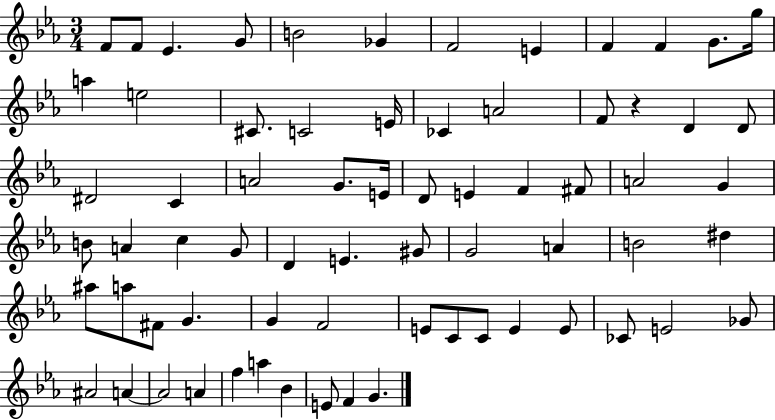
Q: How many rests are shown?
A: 1